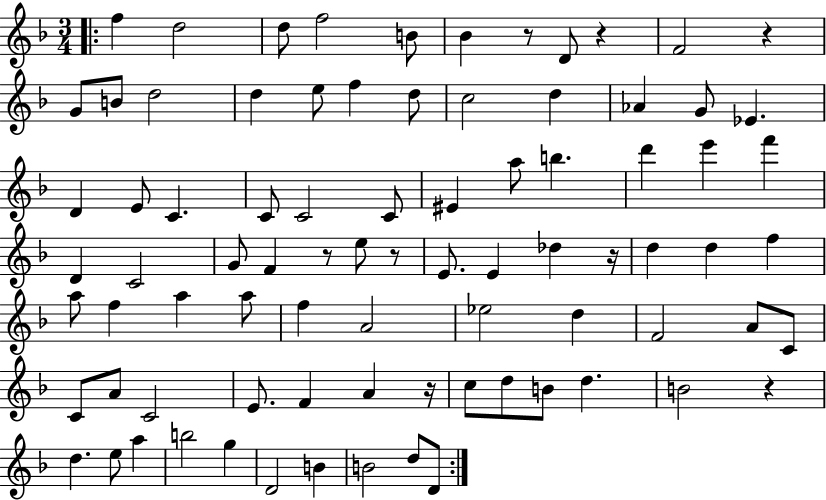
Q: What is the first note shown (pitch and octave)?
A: F5